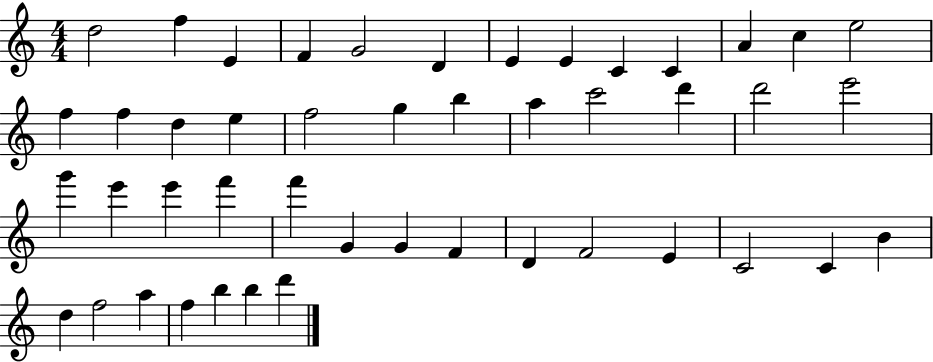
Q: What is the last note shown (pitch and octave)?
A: D6